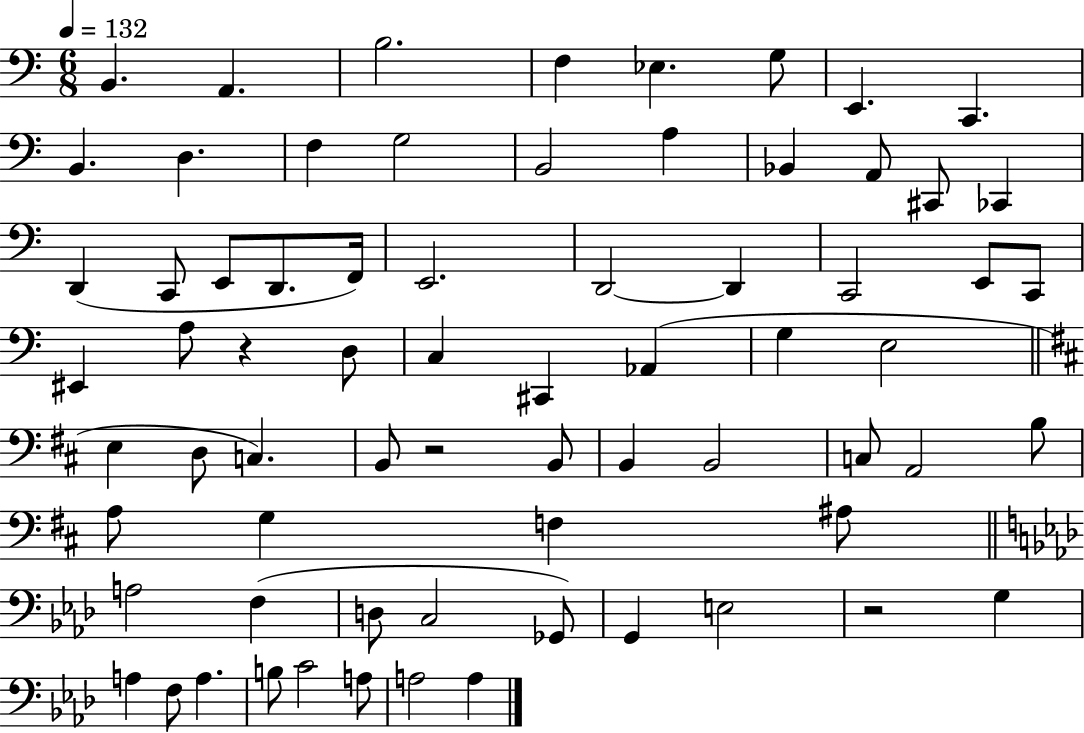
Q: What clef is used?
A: bass